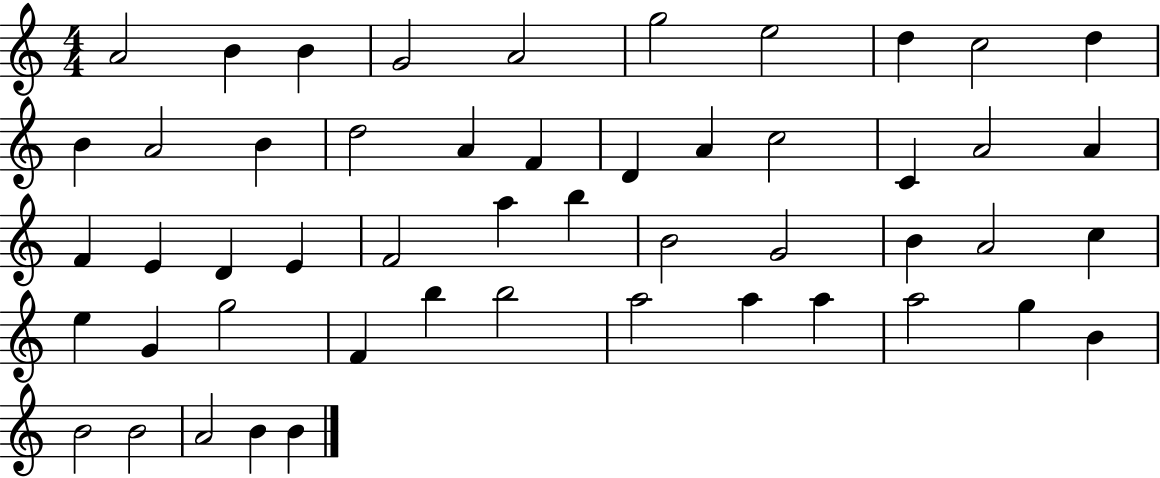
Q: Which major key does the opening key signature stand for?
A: C major